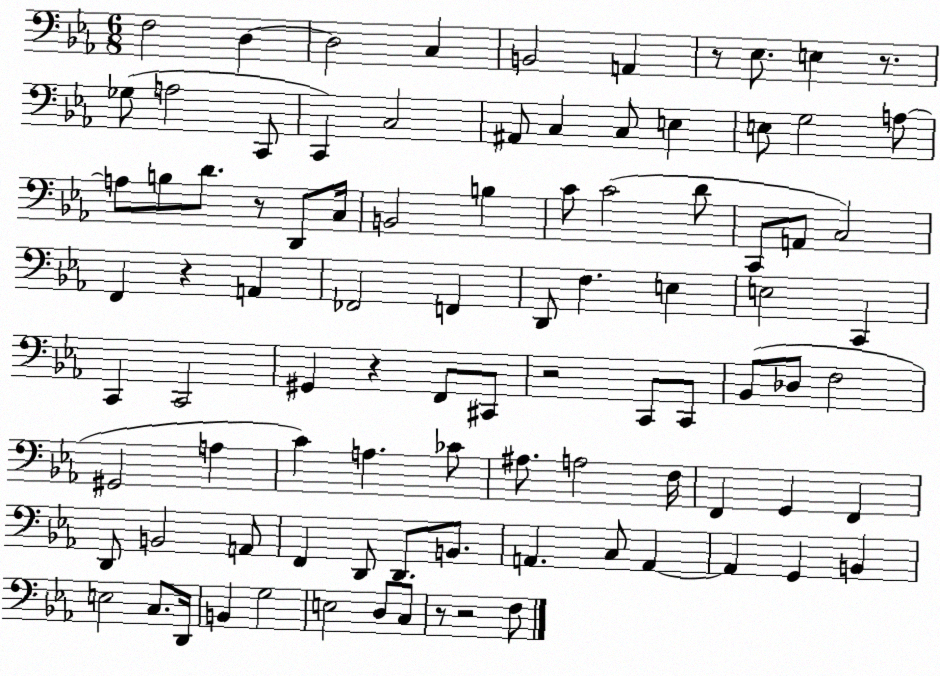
X:1
T:
M:6/8
L:1/8
K:Eb clef=bass
F,4 D,2- | D,4 C,2 | =B,,4 =A,,2 | z E,3/2 =E,2 z3/2 |
(_G, =A,4 C,, | C,,2) C,4 | ^A,, C,2 C, =E,2 | =E, G,4 =A,- |
=A, =B, D3/2 z D,, C,/2 | =B,,4 =B,2 | C (C4 D | C,, =A,, C,4) |
F,,2 z2 =A,,2 | _F,,4 =F,,2 | D,, F,3 =E,2 | =E,4 C,,2 |
C,,2 C,,4 | ^G,,2 z2 F,, ^C,, | z4 C,, C,, | (B,, _D, F,4 |
^G,,4 =A,2 | C2) =A,3 _C | ^A,3/2 =A,4 F,/2 | F,,2 G,,2 F,,2 |
D,, =B,,4 =A,, | F,,2 D,, D,,3/2 =B,,3/2 | =A,,3 C, =A,,2- | =A,,2 G,,2 =B,,2 |
=E,4 C,3/2 D,,/2 | =B,,2 G,4 | =E,4 D, C, | z z4 F, |]